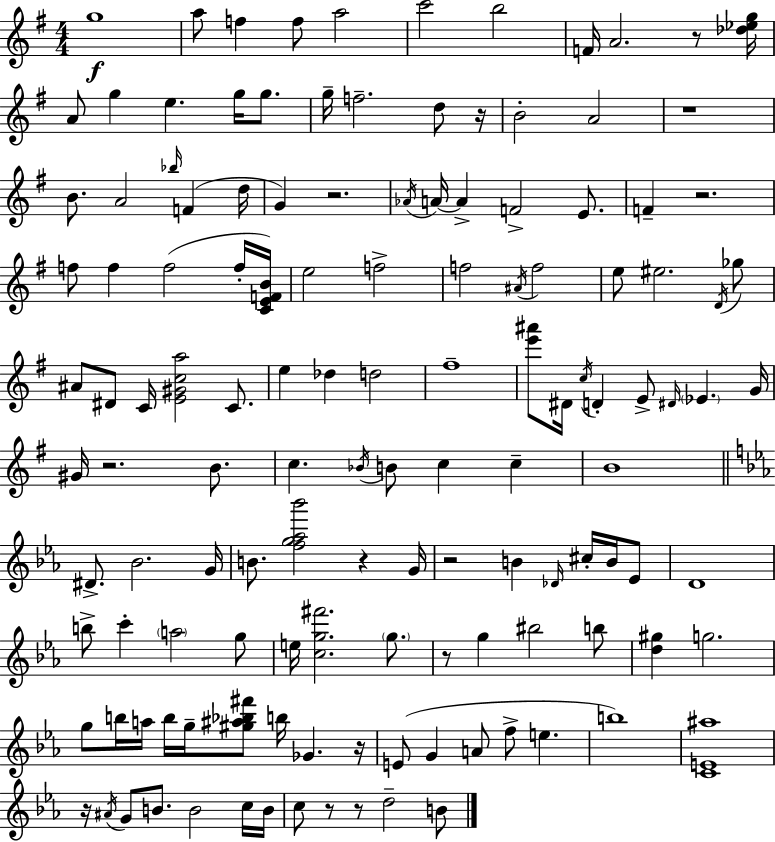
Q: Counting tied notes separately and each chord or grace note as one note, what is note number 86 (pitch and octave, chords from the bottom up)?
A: A5